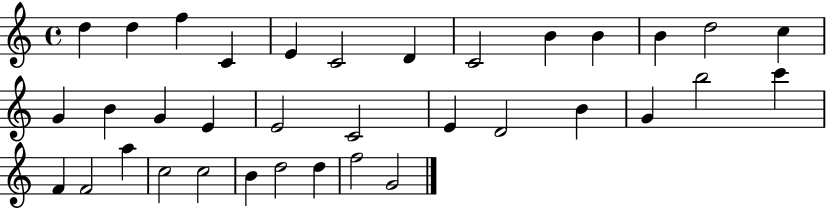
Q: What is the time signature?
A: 4/4